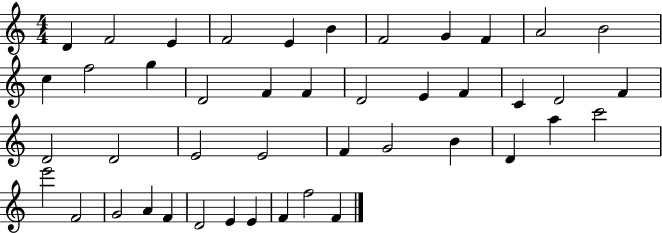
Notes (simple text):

D4/q F4/h E4/q F4/h E4/q B4/q F4/h G4/q F4/q A4/h B4/h C5/q F5/h G5/q D4/h F4/q F4/q D4/h E4/q F4/q C4/q D4/h F4/q D4/h D4/h E4/h E4/h F4/q G4/h B4/q D4/q A5/q C6/h E6/h F4/h G4/h A4/q F4/q D4/h E4/q E4/q F4/q F5/h F4/q